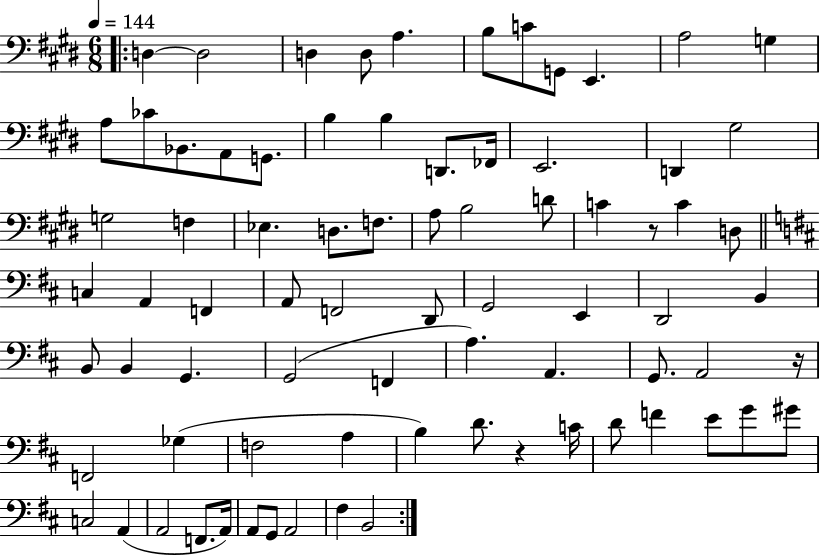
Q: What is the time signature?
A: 6/8